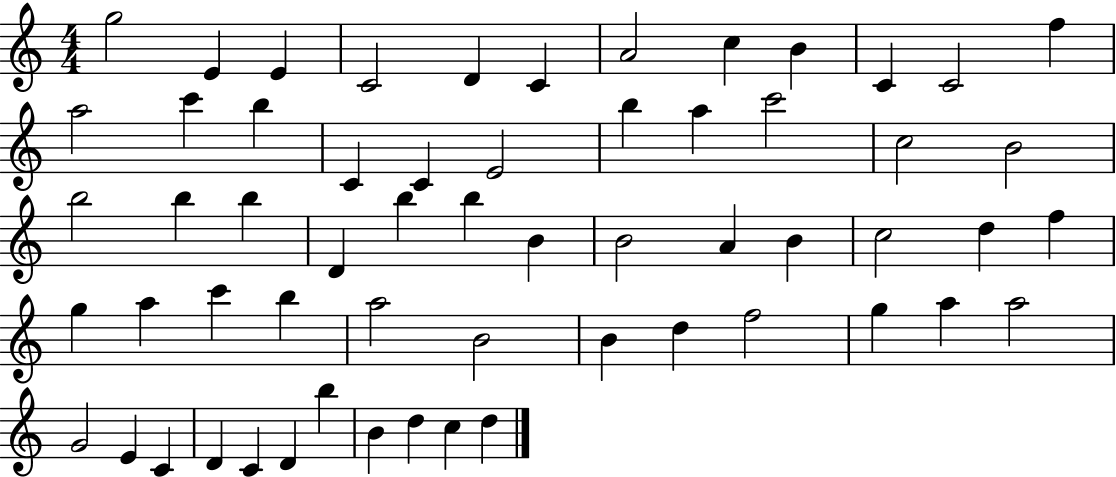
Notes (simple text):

G5/h E4/q E4/q C4/h D4/q C4/q A4/h C5/q B4/q C4/q C4/h F5/q A5/h C6/q B5/q C4/q C4/q E4/h B5/q A5/q C6/h C5/h B4/h B5/h B5/q B5/q D4/q B5/q B5/q B4/q B4/h A4/q B4/q C5/h D5/q F5/q G5/q A5/q C6/q B5/q A5/h B4/h B4/q D5/q F5/h G5/q A5/q A5/h G4/h E4/q C4/q D4/q C4/q D4/q B5/q B4/q D5/q C5/q D5/q